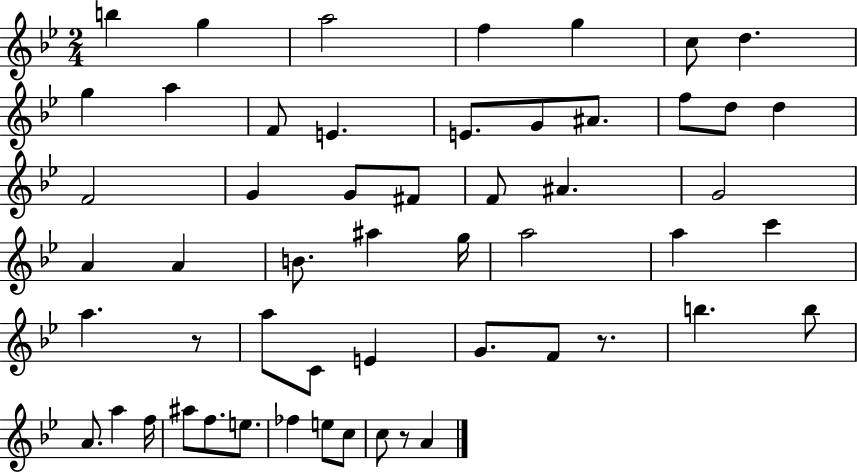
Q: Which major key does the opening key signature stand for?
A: Bb major